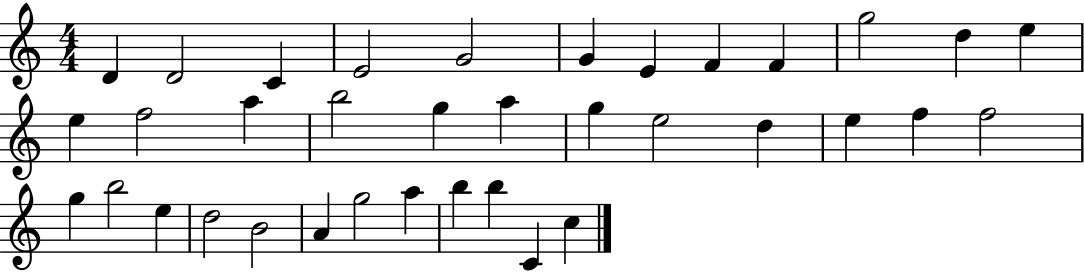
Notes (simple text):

D4/q D4/h C4/q E4/h G4/h G4/q E4/q F4/q F4/q G5/h D5/q E5/q E5/q F5/h A5/q B5/h G5/q A5/q G5/q E5/h D5/q E5/q F5/q F5/h G5/q B5/h E5/q D5/h B4/h A4/q G5/h A5/q B5/q B5/q C4/q C5/q